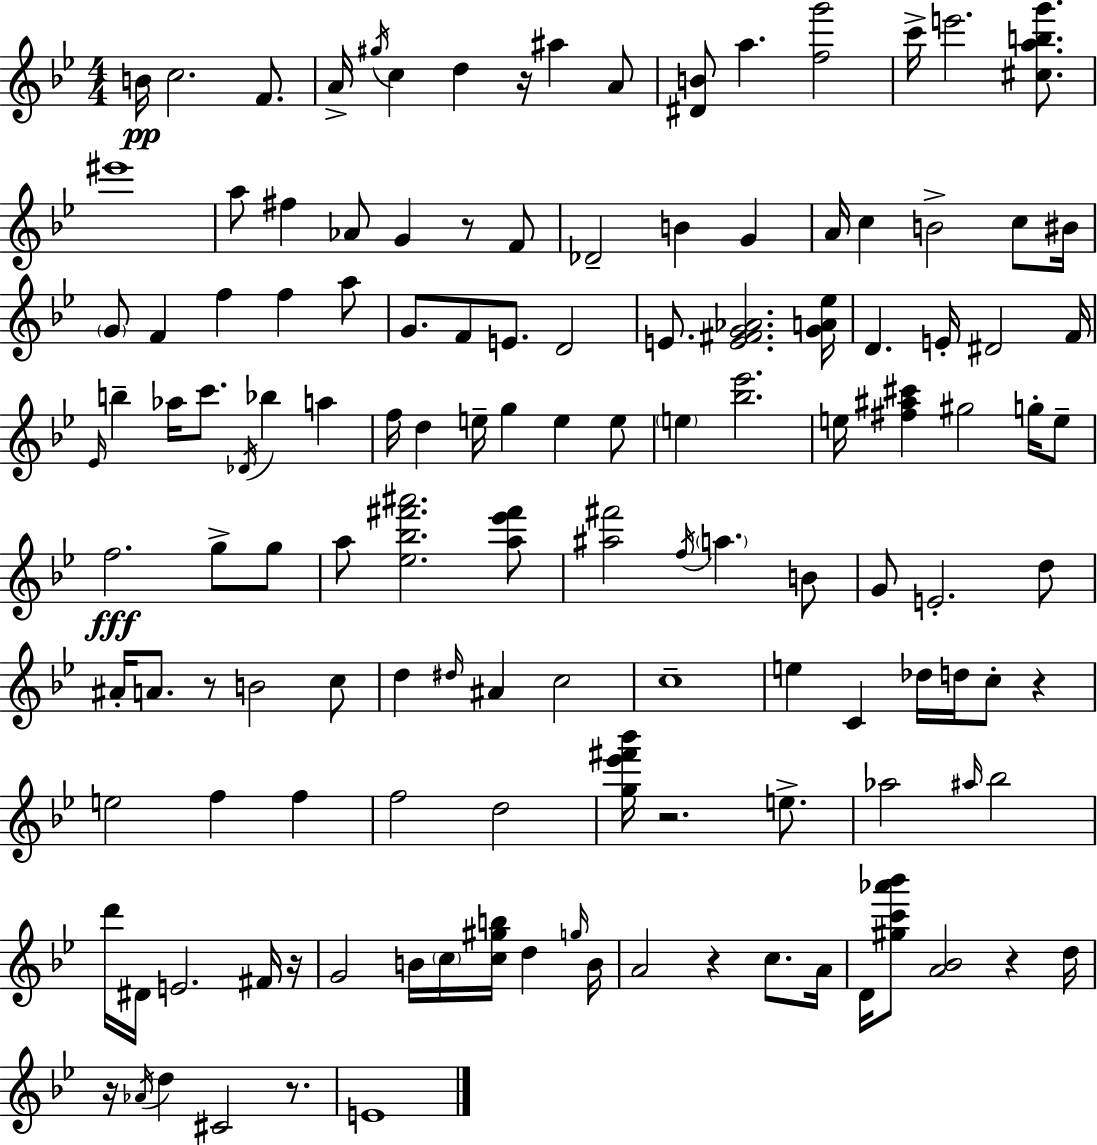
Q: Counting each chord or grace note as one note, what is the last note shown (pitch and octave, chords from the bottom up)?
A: E4